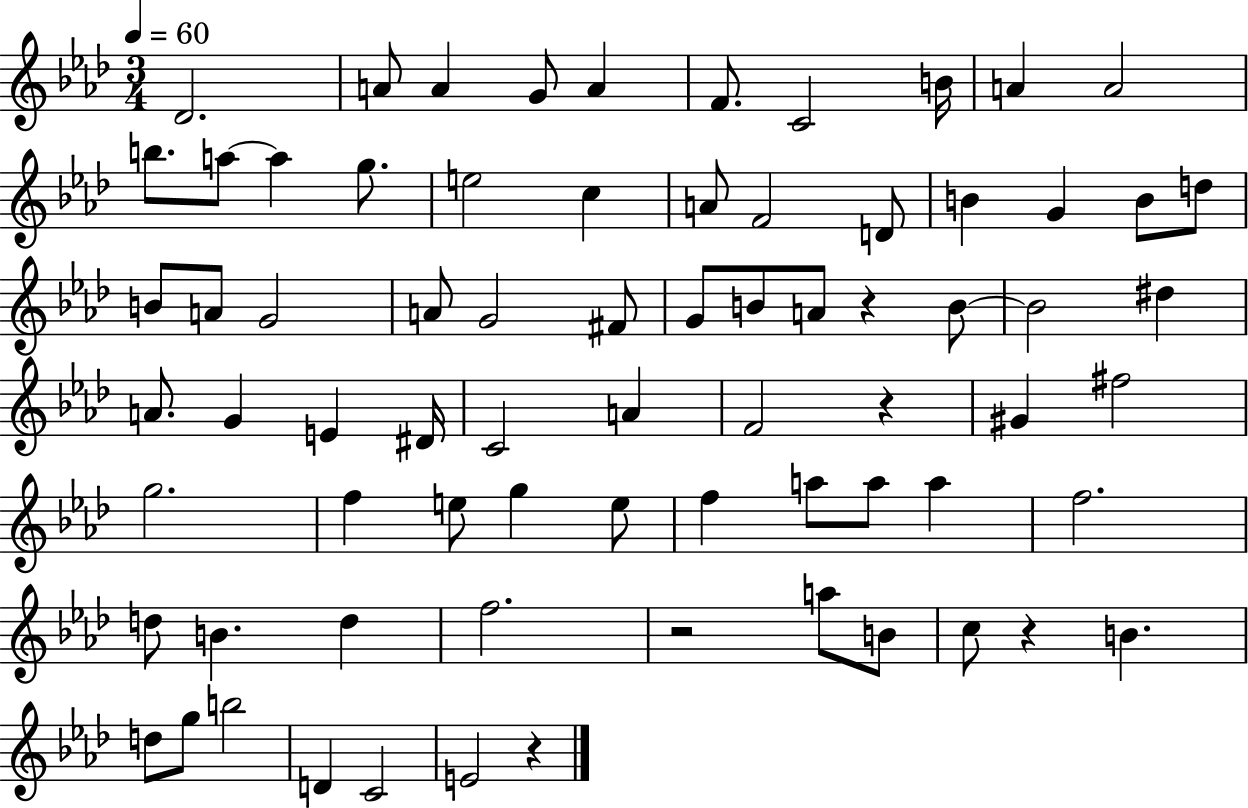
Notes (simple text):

Db4/h. A4/e A4/q G4/e A4/q F4/e. C4/h B4/s A4/q A4/h B5/e. A5/e A5/q G5/e. E5/h C5/q A4/e F4/h D4/e B4/q G4/q B4/e D5/e B4/e A4/e G4/h A4/e G4/h F#4/e G4/e B4/e A4/e R/q B4/e B4/h D#5/q A4/e. G4/q E4/q D#4/s C4/h A4/q F4/h R/q G#4/q F#5/h G5/h. F5/q E5/e G5/q E5/e F5/q A5/e A5/e A5/q F5/h. D5/e B4/q. D5/q F5/h. R/h A5/e B4/e C5/e R/q B4/q. D5/e G5/e B5/h D4/q C4/h E4/h R/q